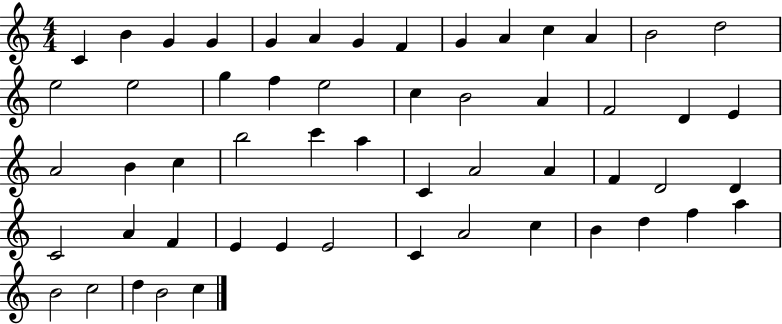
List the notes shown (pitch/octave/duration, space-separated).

C4/q B4/q G4/q G4/q G4/q A4/q G4/q F4/q G4/q A4/q C5/q A4/q B4/h D5/h E5/h E5/h G5/q F5/q E5/h C5/q B4/h A4/q F4/h D4/q E4/q A4/h B4/q C5/q B5/h C6/q A5/q C4/q A4/h A4/q F4/q D4/h D4/q C4/h A4/q F4/q E4/q E4/q E4/h C4/q A4/h C5/q B4/q D5/q F5/q A5/q B4/h C5/h D5/q B4/h C5/q